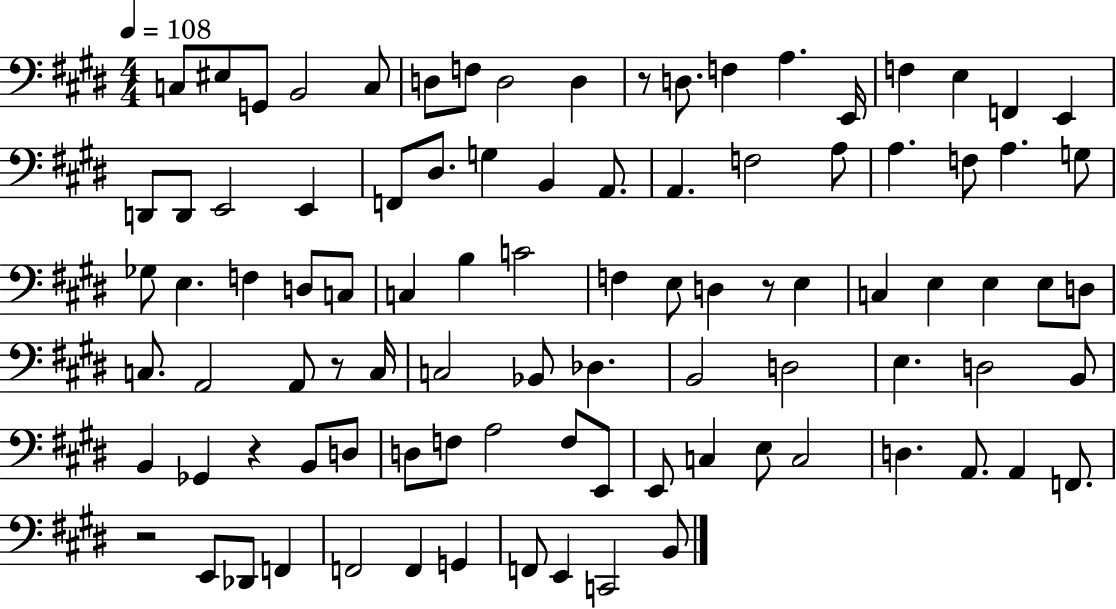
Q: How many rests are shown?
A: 5